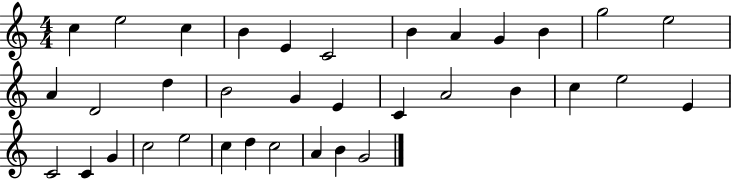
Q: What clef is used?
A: treble